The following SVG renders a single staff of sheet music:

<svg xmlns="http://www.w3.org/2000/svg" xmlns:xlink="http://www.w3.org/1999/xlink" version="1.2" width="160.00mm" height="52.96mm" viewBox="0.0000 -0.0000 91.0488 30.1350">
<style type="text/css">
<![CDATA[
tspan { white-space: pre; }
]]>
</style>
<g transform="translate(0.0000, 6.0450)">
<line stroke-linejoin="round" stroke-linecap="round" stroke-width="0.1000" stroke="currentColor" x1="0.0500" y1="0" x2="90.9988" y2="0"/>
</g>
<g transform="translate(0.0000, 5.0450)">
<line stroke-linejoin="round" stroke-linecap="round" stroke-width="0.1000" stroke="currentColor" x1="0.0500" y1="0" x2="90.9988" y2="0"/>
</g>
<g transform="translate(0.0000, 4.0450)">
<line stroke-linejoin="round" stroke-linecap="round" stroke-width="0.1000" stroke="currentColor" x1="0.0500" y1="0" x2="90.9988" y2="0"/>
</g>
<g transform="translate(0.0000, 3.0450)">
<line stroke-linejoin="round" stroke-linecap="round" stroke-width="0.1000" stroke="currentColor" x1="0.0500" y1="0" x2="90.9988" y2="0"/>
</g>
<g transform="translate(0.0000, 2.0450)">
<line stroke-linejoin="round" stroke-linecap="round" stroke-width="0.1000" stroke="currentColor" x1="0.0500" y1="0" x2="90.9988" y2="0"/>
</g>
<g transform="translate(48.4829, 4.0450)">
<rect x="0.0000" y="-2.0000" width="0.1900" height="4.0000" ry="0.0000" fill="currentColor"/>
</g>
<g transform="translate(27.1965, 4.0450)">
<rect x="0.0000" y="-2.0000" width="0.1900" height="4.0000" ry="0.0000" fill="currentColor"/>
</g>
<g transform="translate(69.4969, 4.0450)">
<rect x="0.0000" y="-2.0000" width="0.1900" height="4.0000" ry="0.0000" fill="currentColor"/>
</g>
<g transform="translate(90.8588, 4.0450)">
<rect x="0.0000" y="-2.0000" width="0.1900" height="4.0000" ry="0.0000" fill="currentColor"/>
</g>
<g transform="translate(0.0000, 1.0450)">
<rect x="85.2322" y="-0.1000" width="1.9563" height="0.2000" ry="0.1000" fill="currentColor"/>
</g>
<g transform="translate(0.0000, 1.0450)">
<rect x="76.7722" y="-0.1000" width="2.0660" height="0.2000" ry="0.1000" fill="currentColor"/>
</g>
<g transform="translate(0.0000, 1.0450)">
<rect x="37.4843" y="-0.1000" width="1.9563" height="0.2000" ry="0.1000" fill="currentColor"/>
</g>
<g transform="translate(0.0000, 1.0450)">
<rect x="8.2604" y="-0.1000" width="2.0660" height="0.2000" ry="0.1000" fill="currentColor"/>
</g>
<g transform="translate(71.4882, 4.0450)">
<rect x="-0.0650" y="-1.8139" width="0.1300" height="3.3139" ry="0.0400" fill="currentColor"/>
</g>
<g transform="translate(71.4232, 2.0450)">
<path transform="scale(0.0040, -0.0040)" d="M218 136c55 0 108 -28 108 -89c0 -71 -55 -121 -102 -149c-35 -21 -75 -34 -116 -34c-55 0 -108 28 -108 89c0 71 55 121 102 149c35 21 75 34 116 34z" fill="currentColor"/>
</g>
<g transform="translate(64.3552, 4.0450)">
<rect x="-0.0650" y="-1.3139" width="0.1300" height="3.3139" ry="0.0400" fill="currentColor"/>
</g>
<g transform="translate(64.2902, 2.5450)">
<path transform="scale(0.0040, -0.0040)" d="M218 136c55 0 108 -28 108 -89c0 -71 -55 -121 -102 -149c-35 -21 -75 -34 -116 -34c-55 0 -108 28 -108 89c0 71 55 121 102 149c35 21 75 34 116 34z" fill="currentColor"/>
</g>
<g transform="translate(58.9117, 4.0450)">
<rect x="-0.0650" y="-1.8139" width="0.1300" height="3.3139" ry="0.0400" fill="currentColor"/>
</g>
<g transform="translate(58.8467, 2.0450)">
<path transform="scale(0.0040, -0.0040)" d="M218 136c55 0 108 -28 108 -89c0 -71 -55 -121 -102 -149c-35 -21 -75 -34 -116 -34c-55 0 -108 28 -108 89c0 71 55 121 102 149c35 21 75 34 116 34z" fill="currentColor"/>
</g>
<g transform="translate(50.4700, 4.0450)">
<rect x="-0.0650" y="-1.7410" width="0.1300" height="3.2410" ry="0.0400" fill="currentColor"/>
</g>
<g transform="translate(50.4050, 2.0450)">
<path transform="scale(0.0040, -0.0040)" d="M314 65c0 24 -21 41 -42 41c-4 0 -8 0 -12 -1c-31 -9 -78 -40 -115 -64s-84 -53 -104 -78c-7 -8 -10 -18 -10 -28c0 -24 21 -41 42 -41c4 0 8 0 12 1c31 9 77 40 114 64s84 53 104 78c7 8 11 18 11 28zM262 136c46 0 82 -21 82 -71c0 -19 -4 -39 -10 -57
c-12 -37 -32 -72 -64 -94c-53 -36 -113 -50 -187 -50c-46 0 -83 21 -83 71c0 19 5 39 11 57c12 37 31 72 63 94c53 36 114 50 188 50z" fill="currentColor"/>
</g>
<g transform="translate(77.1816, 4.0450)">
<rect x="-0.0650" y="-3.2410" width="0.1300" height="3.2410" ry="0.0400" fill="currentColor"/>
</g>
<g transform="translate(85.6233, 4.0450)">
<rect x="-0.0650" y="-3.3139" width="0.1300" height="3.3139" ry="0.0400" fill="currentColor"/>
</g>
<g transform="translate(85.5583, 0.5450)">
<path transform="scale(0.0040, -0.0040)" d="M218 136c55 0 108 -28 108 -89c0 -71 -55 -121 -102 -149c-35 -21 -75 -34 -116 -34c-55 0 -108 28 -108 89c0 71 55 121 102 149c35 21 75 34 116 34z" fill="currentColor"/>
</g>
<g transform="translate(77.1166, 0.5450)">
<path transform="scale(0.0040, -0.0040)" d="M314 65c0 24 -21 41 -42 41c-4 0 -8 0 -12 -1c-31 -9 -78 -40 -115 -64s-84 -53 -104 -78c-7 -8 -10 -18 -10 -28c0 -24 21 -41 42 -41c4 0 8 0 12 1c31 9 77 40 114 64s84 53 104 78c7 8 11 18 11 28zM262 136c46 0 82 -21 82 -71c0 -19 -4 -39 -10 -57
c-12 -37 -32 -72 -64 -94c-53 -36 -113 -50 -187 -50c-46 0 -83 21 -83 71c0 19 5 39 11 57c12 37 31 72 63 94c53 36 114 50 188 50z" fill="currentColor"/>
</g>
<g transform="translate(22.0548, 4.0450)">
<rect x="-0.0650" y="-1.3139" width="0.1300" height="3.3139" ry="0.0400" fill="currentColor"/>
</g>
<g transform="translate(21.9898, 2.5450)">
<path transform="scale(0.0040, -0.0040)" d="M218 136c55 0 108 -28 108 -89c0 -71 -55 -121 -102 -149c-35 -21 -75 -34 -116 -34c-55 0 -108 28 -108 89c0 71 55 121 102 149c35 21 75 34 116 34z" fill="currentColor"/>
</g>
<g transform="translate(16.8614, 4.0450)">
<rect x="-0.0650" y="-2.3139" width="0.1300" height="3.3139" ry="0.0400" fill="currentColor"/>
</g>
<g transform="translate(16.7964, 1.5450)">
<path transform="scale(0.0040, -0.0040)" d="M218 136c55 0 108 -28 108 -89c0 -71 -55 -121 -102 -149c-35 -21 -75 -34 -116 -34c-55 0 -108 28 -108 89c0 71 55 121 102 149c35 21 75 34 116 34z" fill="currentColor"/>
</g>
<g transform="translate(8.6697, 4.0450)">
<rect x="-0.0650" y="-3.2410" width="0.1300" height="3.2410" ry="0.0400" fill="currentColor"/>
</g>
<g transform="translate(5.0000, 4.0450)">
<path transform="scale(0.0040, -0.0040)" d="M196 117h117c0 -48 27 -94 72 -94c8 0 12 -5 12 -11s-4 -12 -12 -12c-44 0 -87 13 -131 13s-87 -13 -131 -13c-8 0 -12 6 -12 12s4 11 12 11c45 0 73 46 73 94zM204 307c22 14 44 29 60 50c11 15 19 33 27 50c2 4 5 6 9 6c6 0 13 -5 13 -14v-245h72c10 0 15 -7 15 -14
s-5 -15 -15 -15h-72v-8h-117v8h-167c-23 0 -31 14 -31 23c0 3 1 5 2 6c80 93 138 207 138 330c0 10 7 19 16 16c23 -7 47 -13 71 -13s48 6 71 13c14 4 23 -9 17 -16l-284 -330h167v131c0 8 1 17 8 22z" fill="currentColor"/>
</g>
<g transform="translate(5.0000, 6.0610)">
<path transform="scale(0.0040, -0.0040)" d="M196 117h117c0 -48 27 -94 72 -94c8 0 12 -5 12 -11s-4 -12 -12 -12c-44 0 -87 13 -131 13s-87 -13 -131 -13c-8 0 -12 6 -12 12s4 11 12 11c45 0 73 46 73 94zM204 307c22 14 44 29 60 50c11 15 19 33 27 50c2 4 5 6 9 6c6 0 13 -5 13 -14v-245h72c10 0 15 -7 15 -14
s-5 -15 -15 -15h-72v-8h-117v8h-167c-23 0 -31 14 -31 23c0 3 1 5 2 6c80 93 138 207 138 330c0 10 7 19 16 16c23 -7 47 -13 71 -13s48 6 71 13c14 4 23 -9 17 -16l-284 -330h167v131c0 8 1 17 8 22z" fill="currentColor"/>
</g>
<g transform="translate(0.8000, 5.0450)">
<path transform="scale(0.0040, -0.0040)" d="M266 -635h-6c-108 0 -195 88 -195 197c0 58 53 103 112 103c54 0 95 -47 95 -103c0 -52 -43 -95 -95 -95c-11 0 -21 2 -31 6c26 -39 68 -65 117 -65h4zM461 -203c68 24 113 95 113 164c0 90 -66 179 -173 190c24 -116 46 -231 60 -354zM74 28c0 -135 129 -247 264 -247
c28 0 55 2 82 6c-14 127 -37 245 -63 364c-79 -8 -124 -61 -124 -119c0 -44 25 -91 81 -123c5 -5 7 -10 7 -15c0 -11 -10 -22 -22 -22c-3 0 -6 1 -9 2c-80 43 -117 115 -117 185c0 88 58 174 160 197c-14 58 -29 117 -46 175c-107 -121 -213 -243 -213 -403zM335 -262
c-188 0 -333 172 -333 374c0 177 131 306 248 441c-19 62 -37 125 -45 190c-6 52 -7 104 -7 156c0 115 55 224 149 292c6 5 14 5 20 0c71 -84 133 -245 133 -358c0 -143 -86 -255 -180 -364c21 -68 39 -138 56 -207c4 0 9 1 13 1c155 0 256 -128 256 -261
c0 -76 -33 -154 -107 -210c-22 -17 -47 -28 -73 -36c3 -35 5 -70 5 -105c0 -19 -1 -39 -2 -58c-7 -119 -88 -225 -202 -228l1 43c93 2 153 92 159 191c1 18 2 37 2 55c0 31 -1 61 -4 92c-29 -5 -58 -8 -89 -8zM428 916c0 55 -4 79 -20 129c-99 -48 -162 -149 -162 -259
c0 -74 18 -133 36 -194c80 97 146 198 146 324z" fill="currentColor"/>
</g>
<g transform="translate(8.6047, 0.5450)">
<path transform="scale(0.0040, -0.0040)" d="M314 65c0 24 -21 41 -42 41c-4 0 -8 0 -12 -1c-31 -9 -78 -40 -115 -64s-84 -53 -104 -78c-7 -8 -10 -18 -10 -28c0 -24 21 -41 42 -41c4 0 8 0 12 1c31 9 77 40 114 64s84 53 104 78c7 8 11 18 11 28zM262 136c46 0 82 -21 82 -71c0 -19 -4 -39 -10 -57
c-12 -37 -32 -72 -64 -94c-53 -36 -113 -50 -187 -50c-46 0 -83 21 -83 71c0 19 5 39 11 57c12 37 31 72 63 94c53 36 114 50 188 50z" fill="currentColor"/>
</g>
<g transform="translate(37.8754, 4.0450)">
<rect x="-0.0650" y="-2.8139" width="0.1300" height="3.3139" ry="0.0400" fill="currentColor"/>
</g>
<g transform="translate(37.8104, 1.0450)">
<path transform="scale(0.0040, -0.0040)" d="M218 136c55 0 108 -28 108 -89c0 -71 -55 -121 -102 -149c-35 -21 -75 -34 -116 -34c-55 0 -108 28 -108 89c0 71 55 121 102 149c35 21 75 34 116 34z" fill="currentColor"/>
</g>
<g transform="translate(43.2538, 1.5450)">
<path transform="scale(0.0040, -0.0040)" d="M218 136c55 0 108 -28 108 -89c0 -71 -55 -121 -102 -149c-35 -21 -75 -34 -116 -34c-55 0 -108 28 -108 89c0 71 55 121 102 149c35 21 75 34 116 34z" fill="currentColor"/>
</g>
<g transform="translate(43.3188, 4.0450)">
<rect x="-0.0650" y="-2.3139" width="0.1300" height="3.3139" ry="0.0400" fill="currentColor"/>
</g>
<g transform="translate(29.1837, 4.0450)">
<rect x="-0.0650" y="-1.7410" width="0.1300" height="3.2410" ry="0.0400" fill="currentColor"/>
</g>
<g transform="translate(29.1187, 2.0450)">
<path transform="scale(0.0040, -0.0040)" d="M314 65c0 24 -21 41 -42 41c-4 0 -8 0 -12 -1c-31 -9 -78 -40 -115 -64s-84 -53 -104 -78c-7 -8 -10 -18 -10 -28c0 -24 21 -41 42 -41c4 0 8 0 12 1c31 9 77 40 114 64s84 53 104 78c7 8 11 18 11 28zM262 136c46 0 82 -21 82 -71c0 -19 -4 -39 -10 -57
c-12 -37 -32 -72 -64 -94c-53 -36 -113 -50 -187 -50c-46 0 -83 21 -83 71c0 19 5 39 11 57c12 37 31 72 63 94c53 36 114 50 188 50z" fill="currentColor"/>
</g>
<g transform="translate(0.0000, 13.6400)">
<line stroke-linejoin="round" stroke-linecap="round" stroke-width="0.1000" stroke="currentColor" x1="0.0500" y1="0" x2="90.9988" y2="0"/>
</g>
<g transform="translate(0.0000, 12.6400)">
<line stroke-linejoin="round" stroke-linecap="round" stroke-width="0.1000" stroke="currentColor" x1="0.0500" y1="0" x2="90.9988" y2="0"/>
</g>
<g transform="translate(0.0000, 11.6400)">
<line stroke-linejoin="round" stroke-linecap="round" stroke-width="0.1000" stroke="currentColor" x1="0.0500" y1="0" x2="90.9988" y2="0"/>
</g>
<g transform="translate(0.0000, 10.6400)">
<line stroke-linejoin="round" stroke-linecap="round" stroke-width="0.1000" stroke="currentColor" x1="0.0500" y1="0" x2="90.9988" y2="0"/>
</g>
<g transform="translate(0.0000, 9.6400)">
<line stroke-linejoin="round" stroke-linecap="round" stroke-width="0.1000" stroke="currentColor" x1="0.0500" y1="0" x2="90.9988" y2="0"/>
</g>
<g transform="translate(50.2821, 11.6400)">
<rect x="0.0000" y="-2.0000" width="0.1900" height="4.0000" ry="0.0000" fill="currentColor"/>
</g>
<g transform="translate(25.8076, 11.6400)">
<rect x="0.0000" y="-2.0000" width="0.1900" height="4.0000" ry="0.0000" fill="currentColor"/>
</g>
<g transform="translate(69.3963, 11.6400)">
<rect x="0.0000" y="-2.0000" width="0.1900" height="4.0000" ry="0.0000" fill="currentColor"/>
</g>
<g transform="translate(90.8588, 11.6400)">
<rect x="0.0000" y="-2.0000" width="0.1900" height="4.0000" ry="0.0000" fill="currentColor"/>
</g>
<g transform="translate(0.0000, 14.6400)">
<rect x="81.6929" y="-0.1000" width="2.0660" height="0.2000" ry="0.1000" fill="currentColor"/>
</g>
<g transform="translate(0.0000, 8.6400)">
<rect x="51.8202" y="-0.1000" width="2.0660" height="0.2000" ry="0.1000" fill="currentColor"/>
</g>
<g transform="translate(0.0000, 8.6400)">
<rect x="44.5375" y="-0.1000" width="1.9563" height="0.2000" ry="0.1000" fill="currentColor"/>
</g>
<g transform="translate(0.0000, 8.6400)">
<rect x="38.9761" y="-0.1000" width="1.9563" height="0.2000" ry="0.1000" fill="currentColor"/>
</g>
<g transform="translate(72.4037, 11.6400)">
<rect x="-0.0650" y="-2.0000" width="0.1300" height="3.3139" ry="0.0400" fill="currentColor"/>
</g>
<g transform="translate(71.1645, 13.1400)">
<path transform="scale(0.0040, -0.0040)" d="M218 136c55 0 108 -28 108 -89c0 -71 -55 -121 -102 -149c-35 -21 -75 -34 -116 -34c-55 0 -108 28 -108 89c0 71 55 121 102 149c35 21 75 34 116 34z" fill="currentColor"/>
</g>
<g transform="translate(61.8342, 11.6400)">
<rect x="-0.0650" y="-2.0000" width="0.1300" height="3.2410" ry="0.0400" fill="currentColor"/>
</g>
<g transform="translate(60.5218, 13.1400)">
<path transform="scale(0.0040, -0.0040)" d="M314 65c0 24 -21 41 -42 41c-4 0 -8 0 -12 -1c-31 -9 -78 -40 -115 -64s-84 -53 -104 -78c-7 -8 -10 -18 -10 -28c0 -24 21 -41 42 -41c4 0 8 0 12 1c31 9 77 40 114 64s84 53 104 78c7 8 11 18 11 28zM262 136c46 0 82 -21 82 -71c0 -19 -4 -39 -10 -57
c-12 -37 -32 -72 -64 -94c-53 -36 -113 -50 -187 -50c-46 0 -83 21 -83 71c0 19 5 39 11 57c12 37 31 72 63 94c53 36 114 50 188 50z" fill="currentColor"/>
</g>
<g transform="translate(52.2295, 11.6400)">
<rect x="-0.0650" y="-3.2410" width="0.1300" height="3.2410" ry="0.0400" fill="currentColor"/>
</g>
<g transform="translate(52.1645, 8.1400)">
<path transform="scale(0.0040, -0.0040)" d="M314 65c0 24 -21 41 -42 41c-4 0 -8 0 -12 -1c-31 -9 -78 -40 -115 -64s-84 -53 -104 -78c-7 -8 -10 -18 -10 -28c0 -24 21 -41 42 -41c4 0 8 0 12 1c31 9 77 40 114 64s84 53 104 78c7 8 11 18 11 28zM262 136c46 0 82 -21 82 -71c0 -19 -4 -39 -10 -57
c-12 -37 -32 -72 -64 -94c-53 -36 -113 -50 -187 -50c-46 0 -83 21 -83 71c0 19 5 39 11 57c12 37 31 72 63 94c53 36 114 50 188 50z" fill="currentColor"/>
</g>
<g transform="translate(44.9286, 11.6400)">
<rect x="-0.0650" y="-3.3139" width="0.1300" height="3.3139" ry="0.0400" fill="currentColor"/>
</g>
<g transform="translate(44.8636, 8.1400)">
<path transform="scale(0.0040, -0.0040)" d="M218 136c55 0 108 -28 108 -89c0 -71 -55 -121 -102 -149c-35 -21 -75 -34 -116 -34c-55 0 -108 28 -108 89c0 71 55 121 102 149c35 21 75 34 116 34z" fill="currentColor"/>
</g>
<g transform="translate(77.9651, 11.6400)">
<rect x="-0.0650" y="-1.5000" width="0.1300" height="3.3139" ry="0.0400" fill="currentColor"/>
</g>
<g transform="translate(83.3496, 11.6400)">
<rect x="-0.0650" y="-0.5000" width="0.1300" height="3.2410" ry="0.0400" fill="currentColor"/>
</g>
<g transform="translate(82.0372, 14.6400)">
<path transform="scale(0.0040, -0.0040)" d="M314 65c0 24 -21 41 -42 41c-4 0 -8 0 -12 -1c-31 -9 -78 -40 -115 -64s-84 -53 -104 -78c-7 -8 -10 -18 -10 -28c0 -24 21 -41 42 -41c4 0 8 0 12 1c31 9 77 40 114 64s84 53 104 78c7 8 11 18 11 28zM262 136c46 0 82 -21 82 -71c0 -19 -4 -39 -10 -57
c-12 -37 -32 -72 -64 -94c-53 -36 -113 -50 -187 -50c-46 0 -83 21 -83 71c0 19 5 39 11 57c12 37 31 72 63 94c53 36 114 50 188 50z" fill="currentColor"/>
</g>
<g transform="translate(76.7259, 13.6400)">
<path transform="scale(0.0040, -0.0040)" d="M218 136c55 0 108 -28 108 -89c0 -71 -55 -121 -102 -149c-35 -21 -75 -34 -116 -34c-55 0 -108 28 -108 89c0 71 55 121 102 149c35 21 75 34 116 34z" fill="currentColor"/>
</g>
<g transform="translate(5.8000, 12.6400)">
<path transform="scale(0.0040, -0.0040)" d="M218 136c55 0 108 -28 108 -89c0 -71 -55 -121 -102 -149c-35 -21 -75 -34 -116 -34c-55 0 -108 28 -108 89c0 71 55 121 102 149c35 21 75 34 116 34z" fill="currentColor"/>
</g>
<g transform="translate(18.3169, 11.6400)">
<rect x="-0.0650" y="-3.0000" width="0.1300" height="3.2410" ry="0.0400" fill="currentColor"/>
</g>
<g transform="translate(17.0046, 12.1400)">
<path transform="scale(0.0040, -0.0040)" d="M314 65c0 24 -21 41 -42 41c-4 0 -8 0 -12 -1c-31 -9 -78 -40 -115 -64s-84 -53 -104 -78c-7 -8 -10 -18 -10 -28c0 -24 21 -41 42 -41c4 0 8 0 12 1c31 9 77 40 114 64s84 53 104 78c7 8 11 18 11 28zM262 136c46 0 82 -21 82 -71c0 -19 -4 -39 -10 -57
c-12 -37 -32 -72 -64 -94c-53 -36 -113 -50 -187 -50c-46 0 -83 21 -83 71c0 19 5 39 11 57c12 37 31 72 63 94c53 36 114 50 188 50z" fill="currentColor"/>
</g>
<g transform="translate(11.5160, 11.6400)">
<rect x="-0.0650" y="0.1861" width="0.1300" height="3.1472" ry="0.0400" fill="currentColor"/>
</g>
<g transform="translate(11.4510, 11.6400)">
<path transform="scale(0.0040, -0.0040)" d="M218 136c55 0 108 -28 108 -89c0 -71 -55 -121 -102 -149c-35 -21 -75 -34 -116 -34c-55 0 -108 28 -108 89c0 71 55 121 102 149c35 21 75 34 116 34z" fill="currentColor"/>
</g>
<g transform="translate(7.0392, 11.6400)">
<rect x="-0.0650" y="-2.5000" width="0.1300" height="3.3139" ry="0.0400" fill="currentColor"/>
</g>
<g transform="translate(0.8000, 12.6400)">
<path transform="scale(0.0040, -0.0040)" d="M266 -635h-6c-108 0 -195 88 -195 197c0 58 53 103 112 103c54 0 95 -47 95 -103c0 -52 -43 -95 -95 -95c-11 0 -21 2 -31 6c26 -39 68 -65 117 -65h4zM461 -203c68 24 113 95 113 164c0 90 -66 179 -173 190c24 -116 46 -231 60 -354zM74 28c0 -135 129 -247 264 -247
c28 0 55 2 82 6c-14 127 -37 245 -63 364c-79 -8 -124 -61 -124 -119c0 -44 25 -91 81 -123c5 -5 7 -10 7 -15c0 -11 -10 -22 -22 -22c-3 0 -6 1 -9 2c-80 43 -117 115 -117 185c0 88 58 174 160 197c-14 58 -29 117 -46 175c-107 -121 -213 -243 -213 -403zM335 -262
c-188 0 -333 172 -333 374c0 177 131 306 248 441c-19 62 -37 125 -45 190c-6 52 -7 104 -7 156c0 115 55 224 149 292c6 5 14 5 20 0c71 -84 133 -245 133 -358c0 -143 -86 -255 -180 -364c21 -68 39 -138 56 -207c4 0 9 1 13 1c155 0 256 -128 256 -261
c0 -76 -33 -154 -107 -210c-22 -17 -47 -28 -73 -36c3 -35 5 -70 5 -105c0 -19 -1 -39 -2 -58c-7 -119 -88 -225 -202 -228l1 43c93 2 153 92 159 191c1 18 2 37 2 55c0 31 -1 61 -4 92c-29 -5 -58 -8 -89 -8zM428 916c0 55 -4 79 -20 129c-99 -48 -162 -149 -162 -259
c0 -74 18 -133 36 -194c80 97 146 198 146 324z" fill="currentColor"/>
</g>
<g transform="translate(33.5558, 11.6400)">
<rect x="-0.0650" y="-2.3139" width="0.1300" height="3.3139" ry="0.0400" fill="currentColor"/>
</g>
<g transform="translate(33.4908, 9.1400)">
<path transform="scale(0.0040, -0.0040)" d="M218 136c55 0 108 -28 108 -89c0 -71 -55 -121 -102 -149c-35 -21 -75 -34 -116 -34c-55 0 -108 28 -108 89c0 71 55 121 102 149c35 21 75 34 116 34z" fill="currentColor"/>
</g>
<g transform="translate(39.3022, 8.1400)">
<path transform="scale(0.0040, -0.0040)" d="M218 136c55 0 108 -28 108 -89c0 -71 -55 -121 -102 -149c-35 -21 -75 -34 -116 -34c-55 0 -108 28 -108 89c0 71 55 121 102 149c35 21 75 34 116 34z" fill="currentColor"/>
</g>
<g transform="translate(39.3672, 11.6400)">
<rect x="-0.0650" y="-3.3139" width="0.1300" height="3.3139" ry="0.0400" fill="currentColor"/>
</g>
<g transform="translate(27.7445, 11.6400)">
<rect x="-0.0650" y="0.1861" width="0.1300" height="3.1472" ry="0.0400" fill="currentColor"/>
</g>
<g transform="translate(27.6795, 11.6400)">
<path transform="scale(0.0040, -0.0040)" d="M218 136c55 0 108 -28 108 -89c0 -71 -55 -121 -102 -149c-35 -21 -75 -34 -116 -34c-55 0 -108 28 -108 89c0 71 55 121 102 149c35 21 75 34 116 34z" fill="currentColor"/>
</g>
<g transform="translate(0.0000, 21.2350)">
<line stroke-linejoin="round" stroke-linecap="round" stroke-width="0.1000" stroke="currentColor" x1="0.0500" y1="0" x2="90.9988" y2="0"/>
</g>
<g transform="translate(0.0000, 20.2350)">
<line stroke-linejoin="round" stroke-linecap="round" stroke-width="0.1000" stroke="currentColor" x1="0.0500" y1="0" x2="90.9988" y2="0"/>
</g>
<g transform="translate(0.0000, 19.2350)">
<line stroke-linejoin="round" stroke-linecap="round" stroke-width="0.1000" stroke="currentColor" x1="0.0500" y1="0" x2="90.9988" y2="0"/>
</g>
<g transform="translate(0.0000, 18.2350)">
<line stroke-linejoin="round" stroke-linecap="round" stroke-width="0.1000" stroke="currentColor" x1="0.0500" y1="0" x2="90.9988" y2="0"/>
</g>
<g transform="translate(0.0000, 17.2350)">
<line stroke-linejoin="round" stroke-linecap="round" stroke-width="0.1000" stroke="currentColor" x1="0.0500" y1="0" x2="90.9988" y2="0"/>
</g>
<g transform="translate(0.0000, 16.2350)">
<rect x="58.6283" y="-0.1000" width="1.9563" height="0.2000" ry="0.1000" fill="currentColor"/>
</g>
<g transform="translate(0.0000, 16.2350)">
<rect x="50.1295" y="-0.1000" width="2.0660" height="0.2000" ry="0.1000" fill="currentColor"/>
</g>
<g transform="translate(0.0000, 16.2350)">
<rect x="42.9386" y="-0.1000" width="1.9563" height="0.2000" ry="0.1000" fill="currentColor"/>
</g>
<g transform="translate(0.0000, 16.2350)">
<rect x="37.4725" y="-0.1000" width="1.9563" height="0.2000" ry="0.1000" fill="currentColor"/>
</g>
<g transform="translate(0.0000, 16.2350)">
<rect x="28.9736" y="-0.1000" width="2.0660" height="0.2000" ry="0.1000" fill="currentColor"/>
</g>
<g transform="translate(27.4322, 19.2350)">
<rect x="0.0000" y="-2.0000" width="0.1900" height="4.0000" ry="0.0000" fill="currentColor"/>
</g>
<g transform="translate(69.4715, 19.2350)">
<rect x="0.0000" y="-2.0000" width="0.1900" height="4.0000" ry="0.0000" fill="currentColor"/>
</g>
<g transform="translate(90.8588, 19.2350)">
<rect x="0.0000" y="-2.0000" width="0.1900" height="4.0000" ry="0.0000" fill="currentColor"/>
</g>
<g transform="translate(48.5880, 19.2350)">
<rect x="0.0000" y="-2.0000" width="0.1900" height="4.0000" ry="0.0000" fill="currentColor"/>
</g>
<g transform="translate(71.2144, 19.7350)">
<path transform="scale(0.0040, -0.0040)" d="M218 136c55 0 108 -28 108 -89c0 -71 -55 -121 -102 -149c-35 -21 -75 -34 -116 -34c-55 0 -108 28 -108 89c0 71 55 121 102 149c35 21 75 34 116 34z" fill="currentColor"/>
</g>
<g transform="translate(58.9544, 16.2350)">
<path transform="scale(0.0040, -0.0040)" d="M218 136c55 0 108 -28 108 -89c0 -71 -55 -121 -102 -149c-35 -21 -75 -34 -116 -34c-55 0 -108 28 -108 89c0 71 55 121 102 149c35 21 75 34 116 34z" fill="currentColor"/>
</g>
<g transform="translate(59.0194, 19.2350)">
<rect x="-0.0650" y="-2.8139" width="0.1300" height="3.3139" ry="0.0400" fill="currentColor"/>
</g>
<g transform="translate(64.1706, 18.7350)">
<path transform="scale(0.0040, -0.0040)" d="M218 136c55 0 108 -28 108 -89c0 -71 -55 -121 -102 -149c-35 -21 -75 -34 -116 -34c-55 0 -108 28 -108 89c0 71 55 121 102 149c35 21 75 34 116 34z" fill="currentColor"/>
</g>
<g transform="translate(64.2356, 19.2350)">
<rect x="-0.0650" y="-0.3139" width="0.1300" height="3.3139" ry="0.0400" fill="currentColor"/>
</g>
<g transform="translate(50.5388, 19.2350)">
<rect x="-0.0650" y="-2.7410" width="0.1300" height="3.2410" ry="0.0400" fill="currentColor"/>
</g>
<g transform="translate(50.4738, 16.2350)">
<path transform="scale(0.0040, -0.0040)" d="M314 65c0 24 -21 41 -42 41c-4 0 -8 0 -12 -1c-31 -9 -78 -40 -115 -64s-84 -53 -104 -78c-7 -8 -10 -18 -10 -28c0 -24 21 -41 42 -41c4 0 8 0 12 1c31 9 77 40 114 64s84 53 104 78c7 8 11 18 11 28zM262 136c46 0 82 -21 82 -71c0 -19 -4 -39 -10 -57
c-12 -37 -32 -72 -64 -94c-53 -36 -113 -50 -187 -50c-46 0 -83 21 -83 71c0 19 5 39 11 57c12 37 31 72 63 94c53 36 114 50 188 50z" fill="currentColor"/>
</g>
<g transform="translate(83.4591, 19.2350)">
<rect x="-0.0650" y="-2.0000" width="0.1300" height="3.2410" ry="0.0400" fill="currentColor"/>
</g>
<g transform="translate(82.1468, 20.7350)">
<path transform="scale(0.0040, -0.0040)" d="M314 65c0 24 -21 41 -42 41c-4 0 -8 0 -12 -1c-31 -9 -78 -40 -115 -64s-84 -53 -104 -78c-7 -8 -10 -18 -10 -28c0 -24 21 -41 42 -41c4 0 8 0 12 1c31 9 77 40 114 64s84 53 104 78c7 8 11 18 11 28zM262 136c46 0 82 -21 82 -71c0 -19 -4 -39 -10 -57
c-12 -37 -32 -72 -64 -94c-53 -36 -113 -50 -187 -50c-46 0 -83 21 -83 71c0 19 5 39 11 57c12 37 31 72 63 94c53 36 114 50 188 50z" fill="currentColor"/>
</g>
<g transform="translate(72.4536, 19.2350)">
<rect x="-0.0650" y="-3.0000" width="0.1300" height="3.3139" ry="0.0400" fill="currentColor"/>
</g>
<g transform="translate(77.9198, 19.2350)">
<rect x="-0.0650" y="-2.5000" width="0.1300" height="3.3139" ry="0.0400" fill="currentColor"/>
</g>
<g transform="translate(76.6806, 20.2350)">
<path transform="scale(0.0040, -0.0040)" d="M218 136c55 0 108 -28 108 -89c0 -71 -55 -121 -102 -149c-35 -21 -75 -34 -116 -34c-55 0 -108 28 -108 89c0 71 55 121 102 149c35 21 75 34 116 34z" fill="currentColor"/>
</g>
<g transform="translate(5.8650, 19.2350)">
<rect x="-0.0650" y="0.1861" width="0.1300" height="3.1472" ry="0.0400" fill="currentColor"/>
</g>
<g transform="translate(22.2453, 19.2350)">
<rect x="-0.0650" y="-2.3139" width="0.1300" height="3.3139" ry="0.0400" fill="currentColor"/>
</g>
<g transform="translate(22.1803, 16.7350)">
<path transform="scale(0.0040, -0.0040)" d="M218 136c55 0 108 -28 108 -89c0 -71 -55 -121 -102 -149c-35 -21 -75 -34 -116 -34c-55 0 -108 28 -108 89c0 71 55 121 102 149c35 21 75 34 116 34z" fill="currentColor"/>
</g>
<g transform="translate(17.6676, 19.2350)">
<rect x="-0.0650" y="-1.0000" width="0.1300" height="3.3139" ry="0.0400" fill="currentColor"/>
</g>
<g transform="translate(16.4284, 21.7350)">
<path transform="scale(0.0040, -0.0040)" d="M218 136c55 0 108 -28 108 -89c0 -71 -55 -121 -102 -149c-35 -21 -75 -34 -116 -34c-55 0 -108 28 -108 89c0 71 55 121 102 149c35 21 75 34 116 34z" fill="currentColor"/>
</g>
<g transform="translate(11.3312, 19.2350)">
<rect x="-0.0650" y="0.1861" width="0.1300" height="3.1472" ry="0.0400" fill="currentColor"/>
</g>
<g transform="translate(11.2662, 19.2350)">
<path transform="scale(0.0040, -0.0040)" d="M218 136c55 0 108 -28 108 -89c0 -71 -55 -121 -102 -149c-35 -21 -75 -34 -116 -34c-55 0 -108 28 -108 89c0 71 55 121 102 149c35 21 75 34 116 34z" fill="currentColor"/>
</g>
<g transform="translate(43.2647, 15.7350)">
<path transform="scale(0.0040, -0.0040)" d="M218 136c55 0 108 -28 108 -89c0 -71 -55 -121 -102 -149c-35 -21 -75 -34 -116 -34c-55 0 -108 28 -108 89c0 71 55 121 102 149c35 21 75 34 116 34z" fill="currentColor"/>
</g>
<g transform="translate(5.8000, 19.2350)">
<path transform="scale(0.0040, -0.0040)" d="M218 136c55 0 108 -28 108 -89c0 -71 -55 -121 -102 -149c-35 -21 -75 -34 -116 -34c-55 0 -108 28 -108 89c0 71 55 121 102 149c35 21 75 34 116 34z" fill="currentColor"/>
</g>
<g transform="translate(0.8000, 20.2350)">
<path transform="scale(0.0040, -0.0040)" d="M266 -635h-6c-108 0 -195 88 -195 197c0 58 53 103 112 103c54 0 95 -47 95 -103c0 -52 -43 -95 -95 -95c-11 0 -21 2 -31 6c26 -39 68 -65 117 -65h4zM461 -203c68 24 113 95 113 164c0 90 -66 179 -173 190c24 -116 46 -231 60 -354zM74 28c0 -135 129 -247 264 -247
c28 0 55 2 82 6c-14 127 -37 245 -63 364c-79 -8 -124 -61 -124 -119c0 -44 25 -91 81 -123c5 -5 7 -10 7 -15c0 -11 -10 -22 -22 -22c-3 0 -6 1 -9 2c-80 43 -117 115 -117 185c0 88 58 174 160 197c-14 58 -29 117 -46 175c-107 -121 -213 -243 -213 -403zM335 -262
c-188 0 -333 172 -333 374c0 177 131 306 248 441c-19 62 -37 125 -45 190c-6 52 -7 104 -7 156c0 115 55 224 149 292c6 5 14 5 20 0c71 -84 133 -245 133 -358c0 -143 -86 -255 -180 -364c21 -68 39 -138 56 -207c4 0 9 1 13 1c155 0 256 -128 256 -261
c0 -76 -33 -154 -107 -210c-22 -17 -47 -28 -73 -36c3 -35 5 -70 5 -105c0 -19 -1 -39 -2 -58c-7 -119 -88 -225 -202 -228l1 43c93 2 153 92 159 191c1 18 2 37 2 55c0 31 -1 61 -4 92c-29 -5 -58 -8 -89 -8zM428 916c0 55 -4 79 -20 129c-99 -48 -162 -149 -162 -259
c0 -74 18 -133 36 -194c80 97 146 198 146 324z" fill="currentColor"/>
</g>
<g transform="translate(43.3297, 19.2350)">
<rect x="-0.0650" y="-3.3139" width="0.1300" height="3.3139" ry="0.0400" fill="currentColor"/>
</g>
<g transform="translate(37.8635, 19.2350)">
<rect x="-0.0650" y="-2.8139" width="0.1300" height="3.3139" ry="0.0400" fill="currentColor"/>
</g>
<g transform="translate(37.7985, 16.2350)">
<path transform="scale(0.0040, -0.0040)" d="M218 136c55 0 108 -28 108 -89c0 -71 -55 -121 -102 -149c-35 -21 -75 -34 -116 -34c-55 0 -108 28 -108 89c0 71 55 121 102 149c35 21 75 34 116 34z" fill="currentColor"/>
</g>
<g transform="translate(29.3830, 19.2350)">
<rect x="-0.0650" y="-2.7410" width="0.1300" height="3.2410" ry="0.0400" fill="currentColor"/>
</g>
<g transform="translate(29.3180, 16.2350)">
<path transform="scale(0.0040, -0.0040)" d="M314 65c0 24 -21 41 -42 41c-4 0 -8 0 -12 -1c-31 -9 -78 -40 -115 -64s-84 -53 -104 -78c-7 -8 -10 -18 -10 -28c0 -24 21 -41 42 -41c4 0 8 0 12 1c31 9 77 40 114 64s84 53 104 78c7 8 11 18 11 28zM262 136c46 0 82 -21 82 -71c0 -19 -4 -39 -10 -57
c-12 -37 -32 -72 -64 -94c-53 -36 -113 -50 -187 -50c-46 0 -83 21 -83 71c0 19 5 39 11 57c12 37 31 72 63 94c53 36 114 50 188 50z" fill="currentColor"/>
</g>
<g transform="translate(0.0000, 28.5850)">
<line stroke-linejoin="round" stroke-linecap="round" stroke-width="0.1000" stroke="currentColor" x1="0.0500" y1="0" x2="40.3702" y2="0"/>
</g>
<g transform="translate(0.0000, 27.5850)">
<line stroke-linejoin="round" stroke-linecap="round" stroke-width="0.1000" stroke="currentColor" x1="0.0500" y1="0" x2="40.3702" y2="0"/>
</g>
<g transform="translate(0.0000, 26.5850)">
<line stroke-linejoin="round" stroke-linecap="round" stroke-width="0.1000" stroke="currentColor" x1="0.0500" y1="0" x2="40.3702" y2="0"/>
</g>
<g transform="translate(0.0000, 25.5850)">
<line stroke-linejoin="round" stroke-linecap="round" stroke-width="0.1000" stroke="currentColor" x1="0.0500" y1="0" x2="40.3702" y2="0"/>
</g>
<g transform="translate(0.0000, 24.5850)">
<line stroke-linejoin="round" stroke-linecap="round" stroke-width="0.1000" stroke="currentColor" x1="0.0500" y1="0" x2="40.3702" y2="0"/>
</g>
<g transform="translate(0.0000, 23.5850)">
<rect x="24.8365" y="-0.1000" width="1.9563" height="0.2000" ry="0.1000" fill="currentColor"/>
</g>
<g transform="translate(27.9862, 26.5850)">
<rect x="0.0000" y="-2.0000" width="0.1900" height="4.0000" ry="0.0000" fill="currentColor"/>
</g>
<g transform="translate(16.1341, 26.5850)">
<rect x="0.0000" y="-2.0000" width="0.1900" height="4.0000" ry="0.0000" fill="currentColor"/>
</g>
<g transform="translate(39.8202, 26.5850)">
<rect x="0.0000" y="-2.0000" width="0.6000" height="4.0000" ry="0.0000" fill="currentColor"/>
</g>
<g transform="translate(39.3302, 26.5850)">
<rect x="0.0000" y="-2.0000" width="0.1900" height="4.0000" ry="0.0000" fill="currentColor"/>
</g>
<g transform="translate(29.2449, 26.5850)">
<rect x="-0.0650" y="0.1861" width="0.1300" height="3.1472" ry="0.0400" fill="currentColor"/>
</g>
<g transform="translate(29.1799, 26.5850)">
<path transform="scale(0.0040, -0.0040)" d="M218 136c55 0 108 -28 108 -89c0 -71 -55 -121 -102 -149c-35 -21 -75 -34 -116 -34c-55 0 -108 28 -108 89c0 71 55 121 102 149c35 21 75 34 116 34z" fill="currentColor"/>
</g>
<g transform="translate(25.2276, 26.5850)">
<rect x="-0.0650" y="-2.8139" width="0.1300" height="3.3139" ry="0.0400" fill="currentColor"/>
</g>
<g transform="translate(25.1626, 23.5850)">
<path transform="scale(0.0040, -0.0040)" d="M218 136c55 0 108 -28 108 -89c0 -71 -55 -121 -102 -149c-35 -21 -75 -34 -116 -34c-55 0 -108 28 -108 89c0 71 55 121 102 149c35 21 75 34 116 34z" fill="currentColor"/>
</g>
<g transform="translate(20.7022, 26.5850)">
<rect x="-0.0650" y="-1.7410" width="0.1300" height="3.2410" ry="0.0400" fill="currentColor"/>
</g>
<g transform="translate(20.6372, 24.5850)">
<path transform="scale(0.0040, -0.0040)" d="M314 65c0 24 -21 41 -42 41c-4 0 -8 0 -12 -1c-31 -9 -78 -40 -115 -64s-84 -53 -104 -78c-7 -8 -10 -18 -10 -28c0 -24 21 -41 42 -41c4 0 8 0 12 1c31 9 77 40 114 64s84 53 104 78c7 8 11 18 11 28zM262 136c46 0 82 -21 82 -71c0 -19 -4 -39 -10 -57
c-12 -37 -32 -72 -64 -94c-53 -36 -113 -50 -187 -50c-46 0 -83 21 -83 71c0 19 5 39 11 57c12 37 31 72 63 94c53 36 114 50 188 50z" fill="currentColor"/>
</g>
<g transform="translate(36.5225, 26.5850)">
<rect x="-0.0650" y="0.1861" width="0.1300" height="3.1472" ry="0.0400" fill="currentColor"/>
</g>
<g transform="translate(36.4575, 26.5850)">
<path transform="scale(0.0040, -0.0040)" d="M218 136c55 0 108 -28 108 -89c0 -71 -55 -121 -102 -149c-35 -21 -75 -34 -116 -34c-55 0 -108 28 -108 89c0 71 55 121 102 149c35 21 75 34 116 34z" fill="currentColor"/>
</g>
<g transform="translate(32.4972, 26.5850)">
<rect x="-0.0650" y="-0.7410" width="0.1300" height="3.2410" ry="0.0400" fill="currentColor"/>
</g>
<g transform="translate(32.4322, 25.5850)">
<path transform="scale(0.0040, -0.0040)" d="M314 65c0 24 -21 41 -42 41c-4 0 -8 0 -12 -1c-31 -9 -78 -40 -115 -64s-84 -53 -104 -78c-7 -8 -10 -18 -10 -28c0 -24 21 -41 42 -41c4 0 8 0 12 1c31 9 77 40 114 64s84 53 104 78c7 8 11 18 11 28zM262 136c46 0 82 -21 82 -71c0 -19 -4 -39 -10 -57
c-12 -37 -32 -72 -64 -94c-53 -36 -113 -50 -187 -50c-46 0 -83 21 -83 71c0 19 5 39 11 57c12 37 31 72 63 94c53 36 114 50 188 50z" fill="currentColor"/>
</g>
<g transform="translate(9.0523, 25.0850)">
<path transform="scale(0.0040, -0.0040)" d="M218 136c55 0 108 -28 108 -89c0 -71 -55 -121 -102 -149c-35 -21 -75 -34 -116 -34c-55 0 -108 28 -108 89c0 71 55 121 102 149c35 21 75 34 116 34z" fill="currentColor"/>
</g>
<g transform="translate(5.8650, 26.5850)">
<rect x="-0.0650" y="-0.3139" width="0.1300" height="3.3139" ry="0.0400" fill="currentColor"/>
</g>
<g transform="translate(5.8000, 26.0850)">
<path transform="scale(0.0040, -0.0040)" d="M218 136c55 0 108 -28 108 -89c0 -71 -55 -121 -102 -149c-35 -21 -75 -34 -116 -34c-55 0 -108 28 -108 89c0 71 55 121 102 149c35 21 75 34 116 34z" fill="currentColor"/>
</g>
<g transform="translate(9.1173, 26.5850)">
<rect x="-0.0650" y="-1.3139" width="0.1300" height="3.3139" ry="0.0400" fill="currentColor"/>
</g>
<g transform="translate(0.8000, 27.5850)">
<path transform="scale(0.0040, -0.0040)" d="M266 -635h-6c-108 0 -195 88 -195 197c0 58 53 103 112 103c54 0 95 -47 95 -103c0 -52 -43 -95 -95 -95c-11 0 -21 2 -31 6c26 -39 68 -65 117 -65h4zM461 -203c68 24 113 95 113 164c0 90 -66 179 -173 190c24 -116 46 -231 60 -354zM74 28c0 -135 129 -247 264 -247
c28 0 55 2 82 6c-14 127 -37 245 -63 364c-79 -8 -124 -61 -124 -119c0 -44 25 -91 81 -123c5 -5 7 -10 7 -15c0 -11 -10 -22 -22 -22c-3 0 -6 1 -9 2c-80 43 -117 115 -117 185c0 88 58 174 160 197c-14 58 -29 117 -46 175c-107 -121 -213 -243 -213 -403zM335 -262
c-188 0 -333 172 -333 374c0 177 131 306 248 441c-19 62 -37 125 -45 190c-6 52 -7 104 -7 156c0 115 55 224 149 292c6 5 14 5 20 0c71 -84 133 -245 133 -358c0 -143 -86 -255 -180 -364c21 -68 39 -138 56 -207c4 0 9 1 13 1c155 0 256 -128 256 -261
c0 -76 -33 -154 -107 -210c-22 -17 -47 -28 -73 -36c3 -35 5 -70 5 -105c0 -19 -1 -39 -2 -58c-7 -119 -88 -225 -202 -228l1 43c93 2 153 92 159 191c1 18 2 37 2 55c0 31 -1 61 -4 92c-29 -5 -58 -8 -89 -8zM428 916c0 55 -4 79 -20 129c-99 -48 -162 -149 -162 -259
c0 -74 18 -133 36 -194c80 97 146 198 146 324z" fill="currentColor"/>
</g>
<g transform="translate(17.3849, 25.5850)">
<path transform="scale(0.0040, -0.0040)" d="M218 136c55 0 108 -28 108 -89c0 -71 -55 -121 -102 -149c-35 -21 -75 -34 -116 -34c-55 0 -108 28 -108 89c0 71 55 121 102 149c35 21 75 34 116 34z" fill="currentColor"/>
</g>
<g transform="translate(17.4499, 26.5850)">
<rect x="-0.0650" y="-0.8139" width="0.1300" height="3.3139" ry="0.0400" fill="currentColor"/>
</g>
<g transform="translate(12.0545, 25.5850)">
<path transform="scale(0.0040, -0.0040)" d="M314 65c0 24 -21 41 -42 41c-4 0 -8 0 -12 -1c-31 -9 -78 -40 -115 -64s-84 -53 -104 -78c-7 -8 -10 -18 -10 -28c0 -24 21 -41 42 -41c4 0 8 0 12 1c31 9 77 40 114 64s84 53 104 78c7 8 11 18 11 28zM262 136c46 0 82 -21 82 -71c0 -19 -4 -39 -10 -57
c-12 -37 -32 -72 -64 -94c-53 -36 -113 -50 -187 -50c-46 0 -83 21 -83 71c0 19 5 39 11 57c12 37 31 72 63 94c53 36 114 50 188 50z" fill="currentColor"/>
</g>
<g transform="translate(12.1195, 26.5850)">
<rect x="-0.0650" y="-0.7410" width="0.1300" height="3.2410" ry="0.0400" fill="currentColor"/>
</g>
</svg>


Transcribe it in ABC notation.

X:1
T:
M:4/4
L:1/8
K:C
b4 g2 e2 | f4 a2 g2 | f4 f2 e2 | f2 b4 b2 |
G2 B2 A4 | B2 g2 b2 b2 | b4 F4 | F2 E2 C4 |
B2 B2 D2 g2 | a4 a2 b2 | a4 a2 c2 | A2 G2 F4 |
c2 e2 d4 | d2 f4 a2 | B2 d4 B2 |]